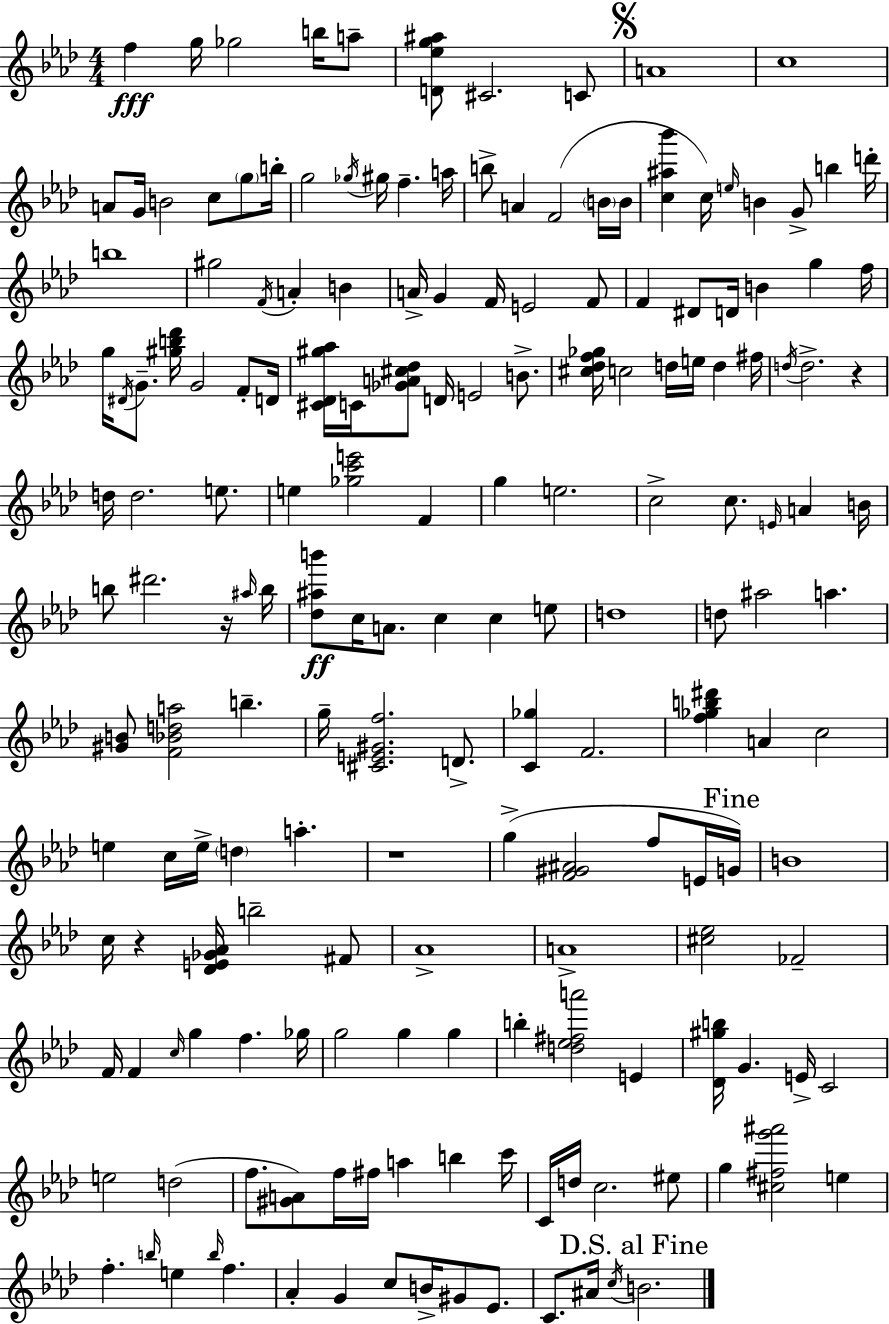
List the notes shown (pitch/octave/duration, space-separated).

F5/q G5/s Gb5/h B5/s A5/e [D4,Eb5,G5,A#5]/e C#4/h. C4/e A4/w C5/w A4/e G4/s B4/h C5/e G5/e B5/s G5/h {Gb5/s} G#5/s F5/q. A5/s B5/e A4/q F4/h B4/s B4/s [C5,A#5,Bb6]/q C5/s {E5/s} B4/q G4/e B5/q D6/s B5/w G#5/h {F4/s} A4/q B4/q A4/s G4/q F4/s E4/h F4/e F4/q D#4/e D4/s B4/q G5/q F5/s G5/s {D#4/s} G4/e. [G#5,B5,Db6]/s G4/h F4/e D4/s [C#4,Db4,G#5,Ab5]/s C4/s [Gb4,A4,C#5,Db5]/e D4/s E4/h B4/e. [C#5,Db5,F5,Gb5]/s C5/h D5/s E5/s D5/q F#5/s {D5/s} D5/h. R/q D5/s D5/h. E5/e. E5/q [Gb5,C6,E6]/h F4/q G5/q E5/h. C5/h C5/e. {E4/s} A4/q B4/s B5/e D#6/h. R/s {A#5/s} B5/s [Db5,A#5,B6]/e C5/s A4/e. C5/q C5/q E5/e D5/w D5/e A#5/h A5/q. [G#4,B4]/e [F4,Bb4,D5,A5]/h B5/q. G5/s [C#4,E4,G#4,F5]/h. D4/e. [C4,Gb5]/q F4/h. [F5,Gb5,B5,D#6]/q A4/q C5/h E5/q C5/s E5/s D5/q A5/q. R/w G5/q [F4,G#4,A#4]/h F5/e E4/s G4/s B4/w C5/s R/q [Db4,E4,Gb4,Ab4]/s B5/h F#4/e Ab4/w A4/w [C#5,Eb5]/h Fb4/h F4/s F4/q {C5/s} G5/q F5/q. Gb5/s G5/h G5/q G5/q B5/q [D5,Eb5,F#5,A6]/h E4/q [Db4,G#5,B5]/s G4/q. E4/s C4/h E5/h D5/h F5/e. [G#4,A4]/e F5/s F#5/s A5/q B5/q C6/s C4/s D5/s C5/h. E#5/e G5/q [C#5,F#5,G6,A#6]/h E5/q F5/q. {B5/s} E5/q {B5/s} F5/q. Ab4/q G4/q C5/e B4/s G#4/e Eb4/e. C4/e. A#4/s {C5/s} B4/h.